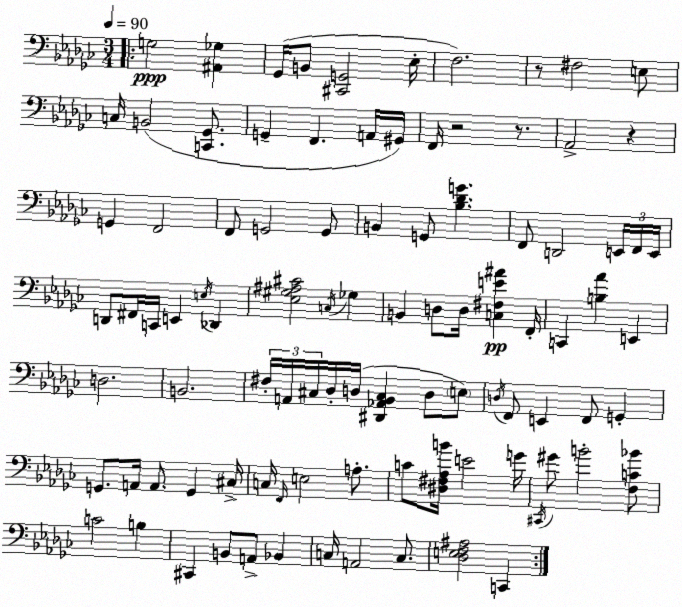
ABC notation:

X:1
T:
M:3/4
L:1/8
Q:1/4=90
K:Ebm clef=bass
|: !ppp!=G,4 [^A,,_G,]2 | (G,,/2 =B,, [^C,,=G,,]4 .E,/2 | F,6) | z ^F,4 =E, |
=C,/2 (=B,,4 [=C,,G,,]3/2 | !tenuto!=G,,2 F,,3 =A,,/2 ^G,,/2) | F,,/2 z4 z3/2 | !accent!A,,4 z2 |
=G,,2 F,,4 | F,, =G,,4 =G,, | =B,,2 =G,, [_B,D=G]3 | F,, =D,,4 (3=E,,/2 F,,/2 =E,,/2 |
=D,, ^F,,/2 =C,,/2 =E,,2 {/=E,/2} _D,,2 | [E,^G,^A,^C]4 {/=C,/2} _G,2 | =B,,2 =D, =D,/2 !pp![=C,^F,=E^A]2 .=F,,/2 | =C,,2 [=B,A]2 =E,,2 |
=D,6 | =B,,6 | (3.^F,/2 =A,,/2 ^C,/2 .D,/2 (=D,/2 [^D,,_A,,B,,^C,]2 =D, =E,) | {/=D,/2} F,, =E,,2 F,, .=G,,2 |
=G,,3/2 =A,,/2 =A,,3/2 =G,,2 !accent!^C,/2 | =C,/2 {F,,/2} =E,4 .=A,3/2 | =C [^D,^F,A,=B]/2 =E4 =G/2 | {/^C,,/2} ^G .=B4 [F,=C_B] |
=C4 =B,2 | ^C,,2 =B,, !accent!=A,, _B,,2 | =C,/2 =A,,4 =C,3/2 | [D,=E,F,^A,]4 =C,,2 :|